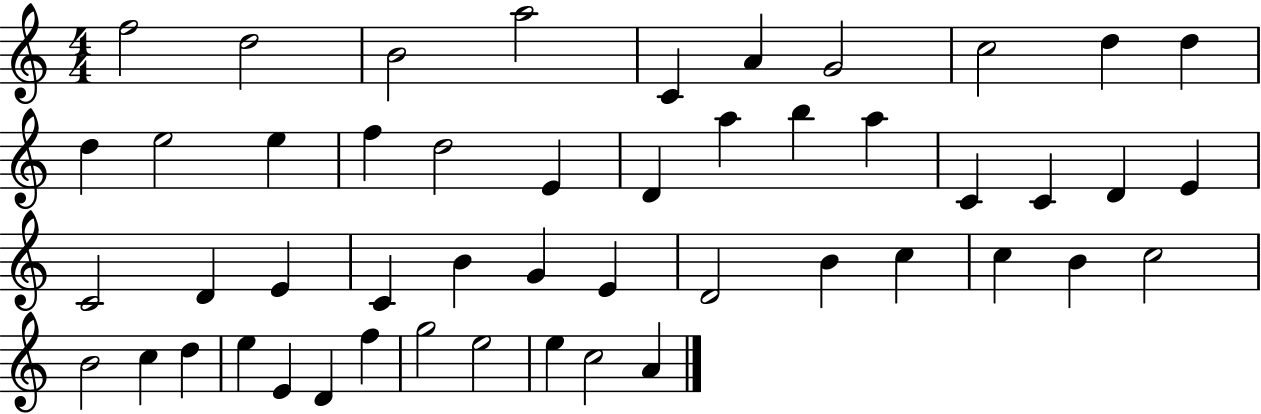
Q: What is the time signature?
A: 4/4